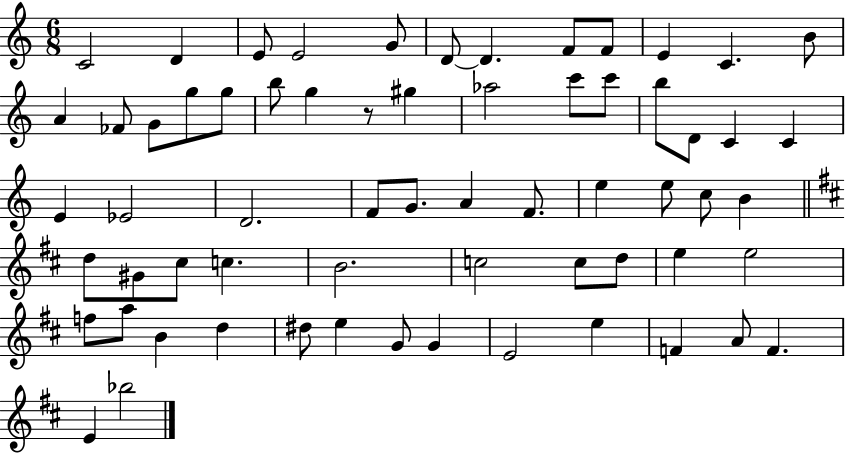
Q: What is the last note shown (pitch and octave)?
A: Bb5